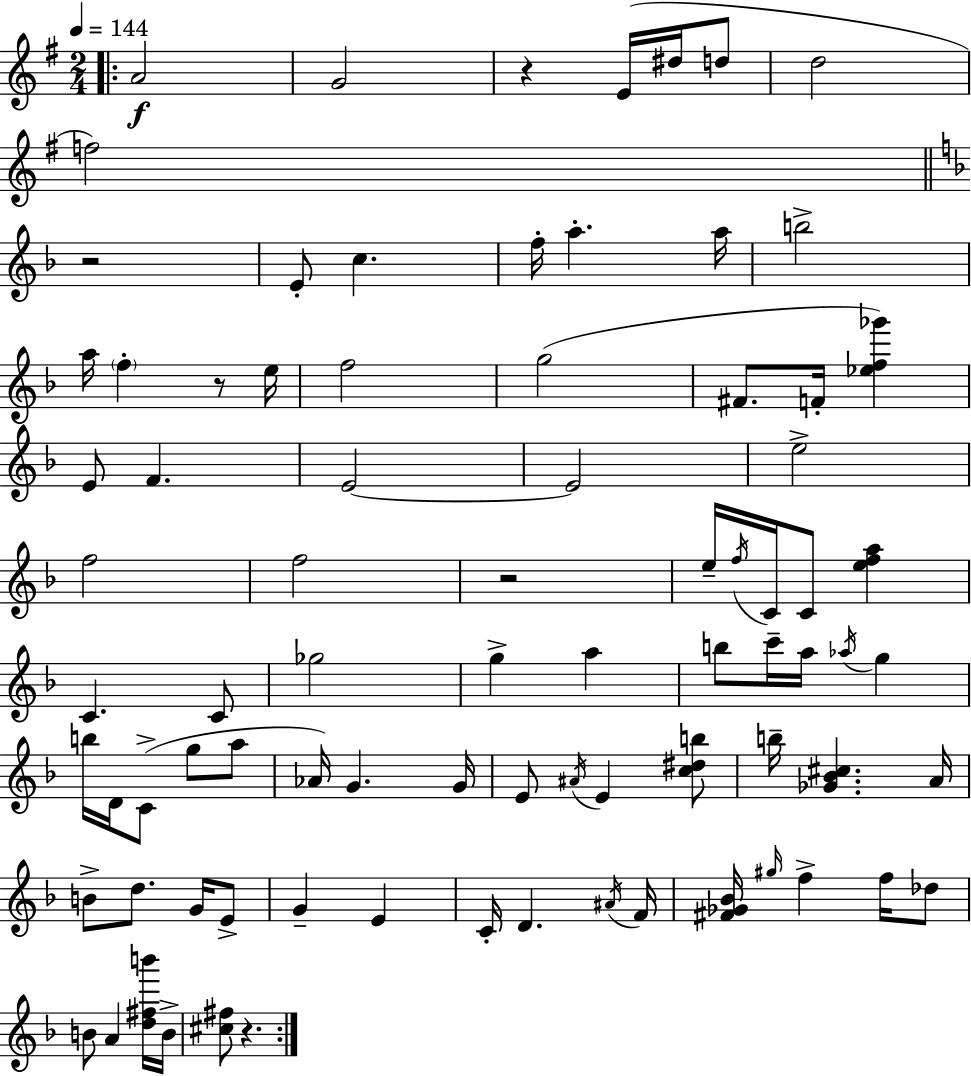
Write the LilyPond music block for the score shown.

{
  \clef treble
  \numericTimeSignature
  \time 2/4
  \key g \major
  \tempo 4 = 144
  \repeat volta 2 { \bar ".|:" a'2\f | g'2 | r4 e'16( dis''16 d''8 | d''2 | \break f''2) | \bar "||" \break \key f \major r2 | e'8-. c''4. | f''16-. a''4.-. a''16 | b''2-> | \break a''16 \parenthesize f''4-. r8 e''16 | f''2 | g''2( | fis'8. f'16-. <ees'' f'' ges'''>4) | \break e'8 f'4. | e'2~ | e'2 | e''2-> | \break f''2 | f''2 | r2 | e''16-- \acciaccatura { f''16 } c'16 c'8 <e'' f'' a''>4 | \break c'4. c'8 | ges''2 | g''4-> a''4 | b''8 c'''16-- a''16 \acciaccatura { aes''16 } g''4 | \break b''16 d'16 c'8->( g''8 a''8 | aes'16) g'4. g'16 | e'8 \acciaccatura { ais'16 } e'4 <c'' dis'' b''>8 | b''16-- <ges' bes' cis''>4. a'16 | \break b'8-> d''8. g'16 e'8-> | g'4-- e'4 | c'16-. d'4. \acciaccatura { ais'16 } f'16 | <fis' ges' bes'>16 \grace { gis''16 } f''4-> f''16 des''8 | \break b'8 a'4 <d'' fis'' b'''>16 b'16-> | <cis'' fis''>8 r4. | }
}